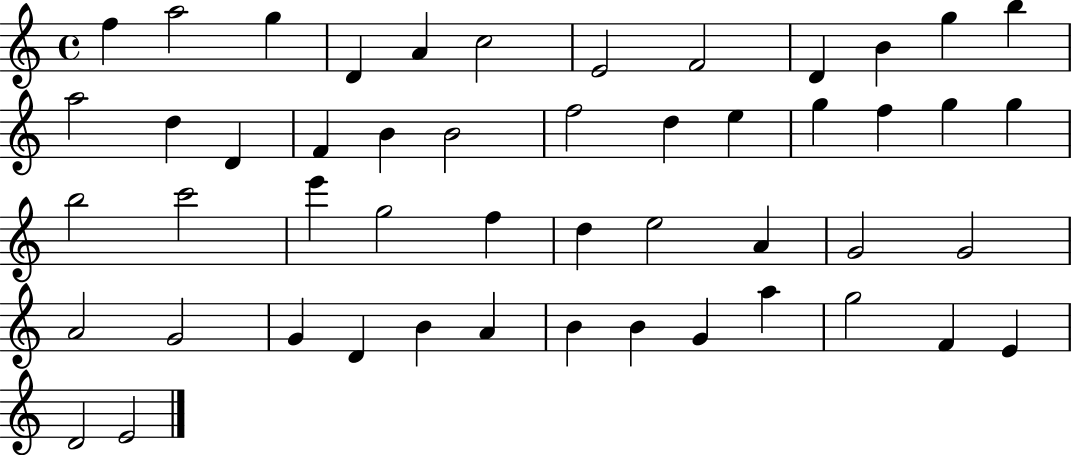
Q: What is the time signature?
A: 4/4